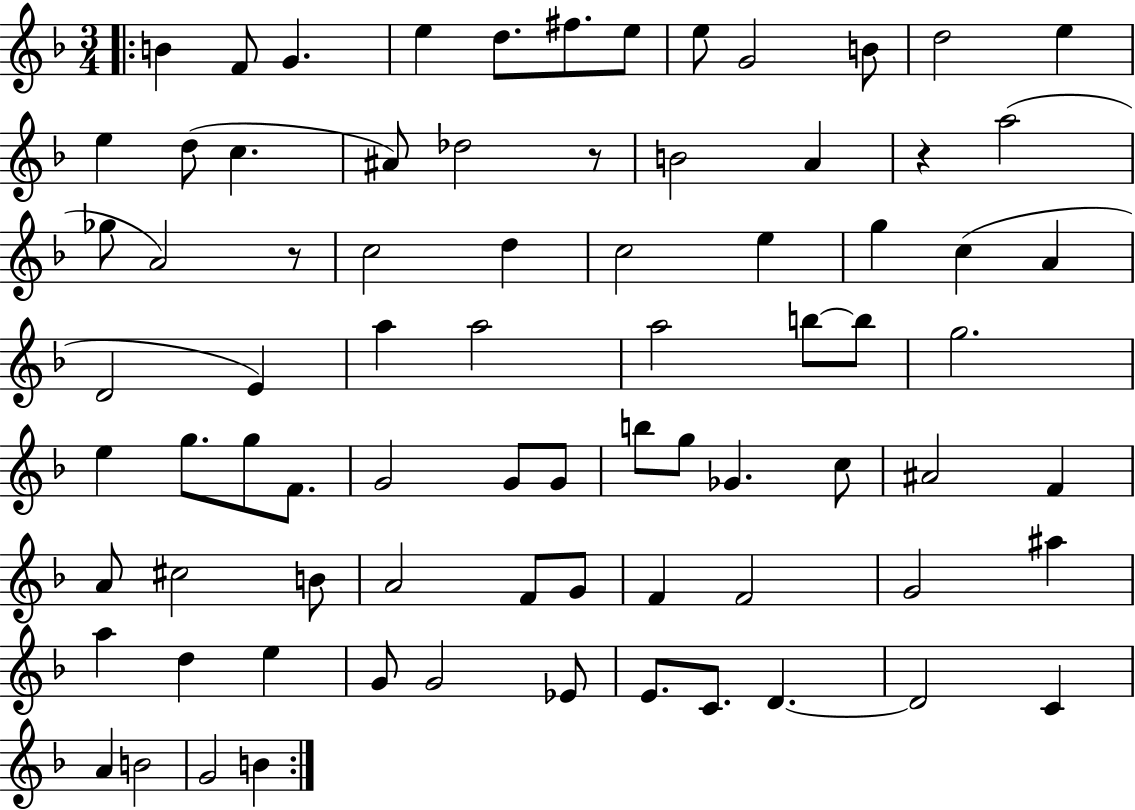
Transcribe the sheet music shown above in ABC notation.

X:1
T:
M:3/4
L:1/8
K:F
|: =B2 F G3 | e2 d3/2 ^f3/2 e | e G4 =B | d4 e2 |
e2 (d c3 | ^A) _d4 z | =B4 A2 | z2 (a4 |
_g A4) z | c4 d2 | c4 e2 | g2 (c2 A2 |
D4 E2) | a2 a4 | a4 =b- =b | g6 |
e2 g3/2 g F3/2 | G4 G G | =b g _G3 c | ^A4 F2 |
A ^c4 =B | A4 F G | F2 F4 | G4 ^a2 |
a2 d2 e2 | G G4 _E | E3/2 C3/2 D3- | D4 C2 |
A2 =B4 | G4 =B2 :|